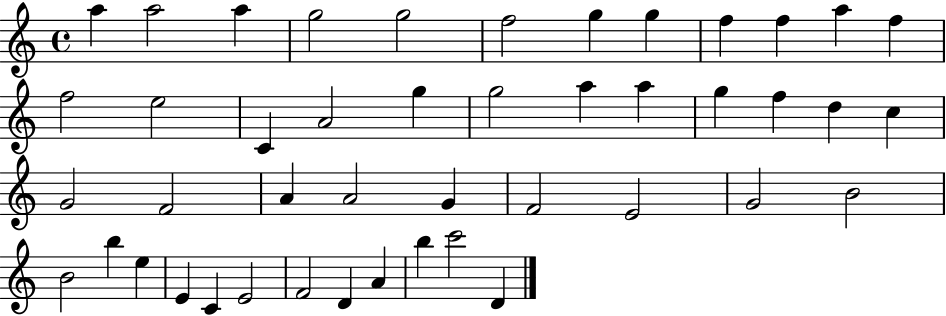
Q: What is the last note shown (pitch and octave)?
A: D4